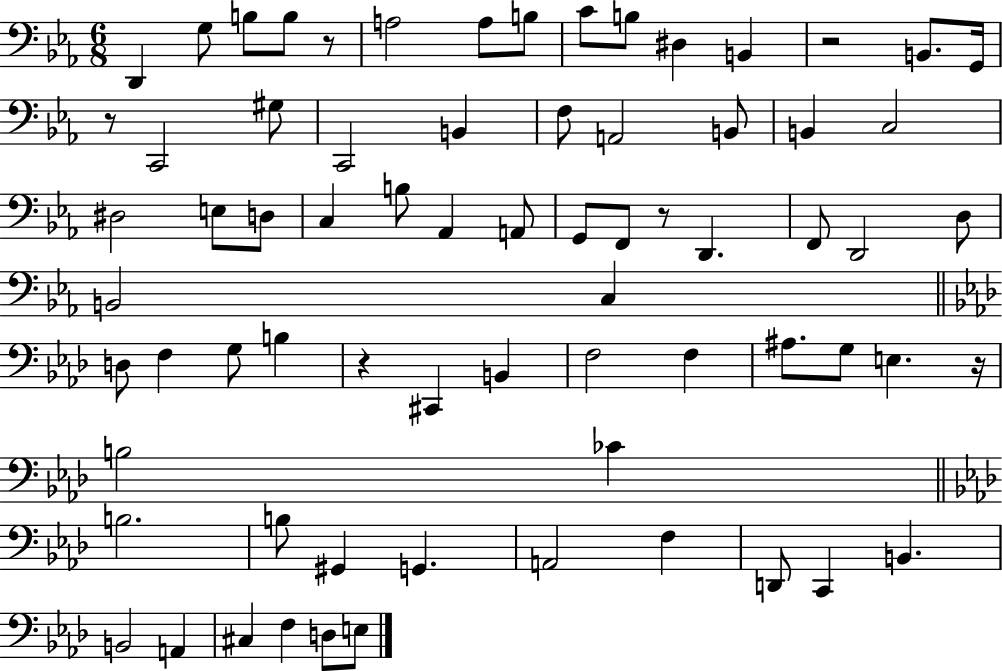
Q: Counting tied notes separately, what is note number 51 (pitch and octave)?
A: B3